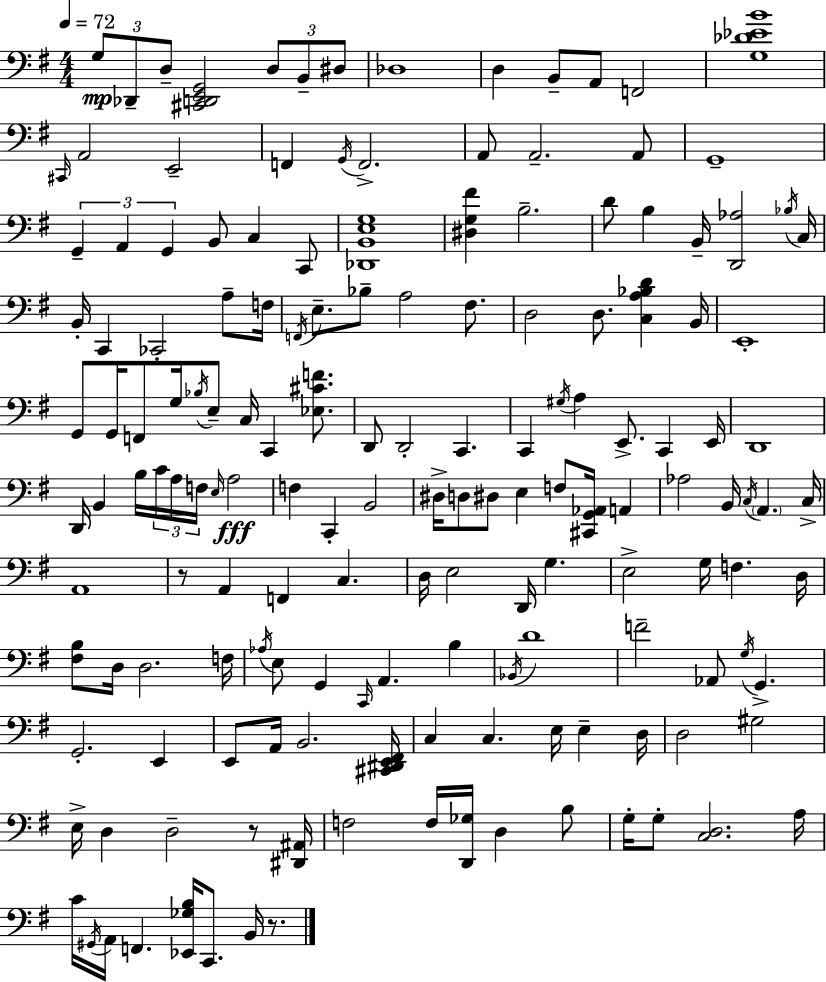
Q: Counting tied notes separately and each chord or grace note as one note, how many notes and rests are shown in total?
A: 159